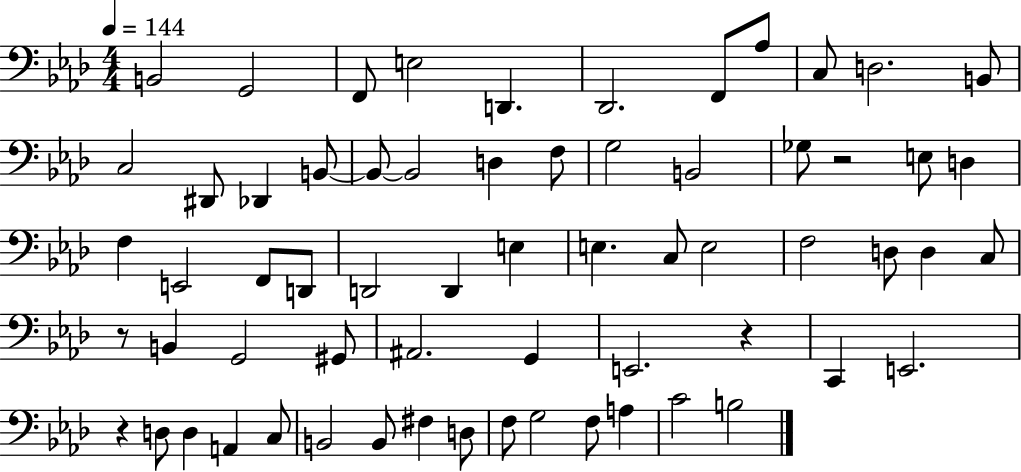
{
  \clef bass
  \numericTimeSignature
  \time 4/4
  \key aes \major
  \tempo 4 = 144
  b,2 g,2 | f,8 e2 d,4. | des,2. f,8 aes8 | c8 d2. b,8 | \break c2 dis,8 des,4 b,8~ | b,8~ b,2 d4 f8 | g2 b,2 | ges8 r2 e8 d4 | \break f4 e,2 f,8 d,8 | d,2 d,4 e4 | e4. c8 e2 | f2 d8 d4 c8 | \break r8 b,4 g,2 gis,8 | ais,2. g,4 | e,2. r4 | c,4 e,2. | \break r4 d8 d4 a,4 c8 | b,2 b,8 fis4 d8 | f8 g2 f8 a4 | c'2 b2 | \break \bar "|."
}